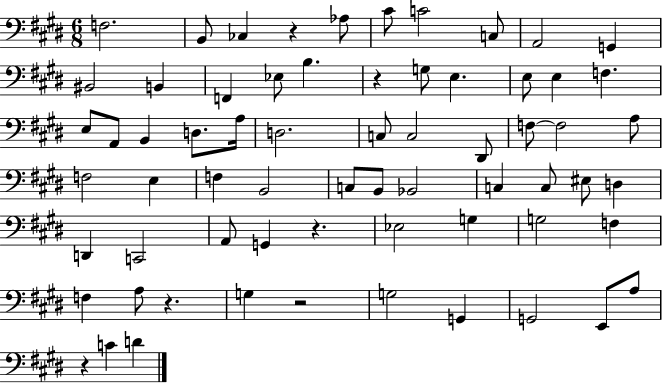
{
  \clef bass
  \numericTimeSignature
  \time 6/8
  \key e \major
  f2. | b,8 ces4 r4 aes8 | cis'8 c'2 c8 | a,2 g,4 | \break bis,2 b,4 | f,4 ees8 b4. | r4 g8 e4. | e8 e4 f4. | \break e8 a,8 b,4 d8. a16 | d2. | c8 c2 dis,8 | f8~ f2 a8 | \break f2 e4 | f4 b,2 | c8 b,8 bes,2 | c4 c8 eis8 d4 | \break d,4 c,2 | a,8 g,4 r4. | ees2 g4 | g2 f4 | \break f4 a8 r4. | g4 r2 | g2 g,4 | g,2 e,8 a8 | \break r4 c'4 d'4 | \bar "|."
}